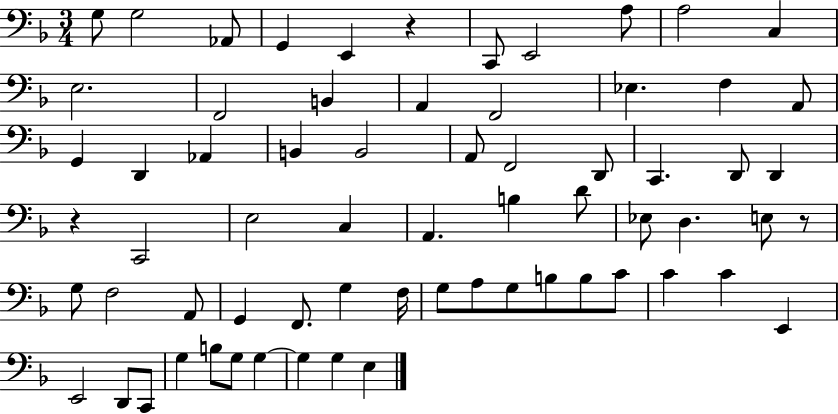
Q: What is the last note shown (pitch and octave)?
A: E3